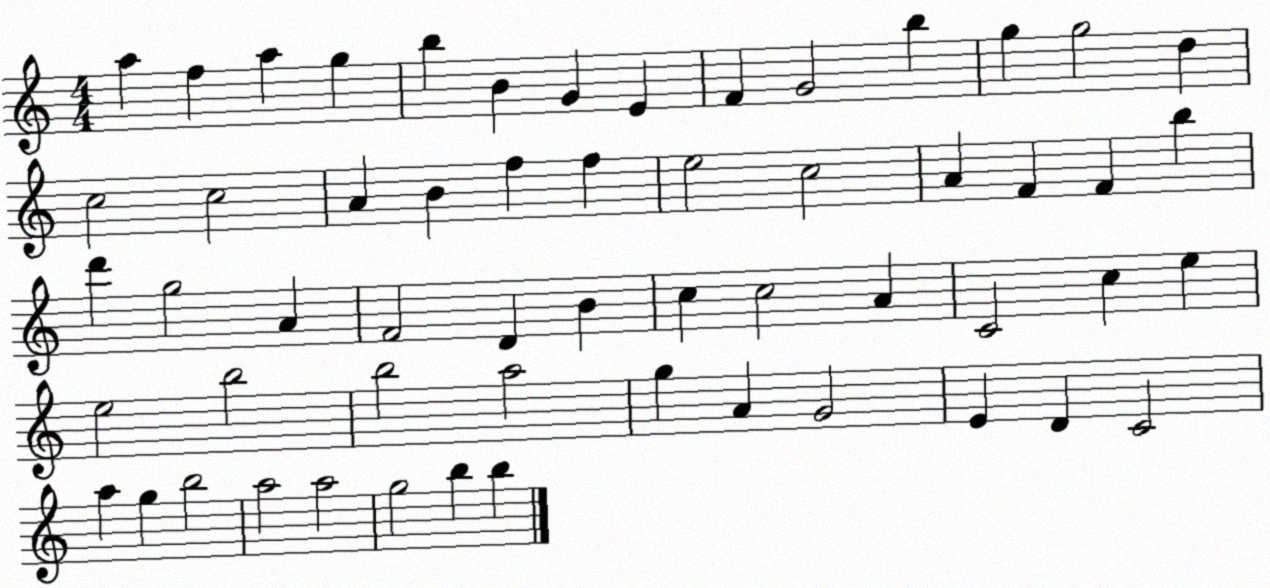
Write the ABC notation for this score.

X:1
T:
M:4/4
L:1/8
K:C
a2 f2 a2 g2 | b2 B2 G2 E2 | F2 G4 b2 | g2 g4 d2 |
c4 c4 | A2 B2 f2 f2 | e4 c4 | A2 F2 F2 b2 |
d'2 g4 A2 | F4 D2 B2 | c2 c4 A2 | C4 c2 e2 |
e4 b4 | b4 a4 | g2 A2 G4 | E2 D2 C4 |
a2 g2 b4 | a4 a4 | g4 b2 b2 |]